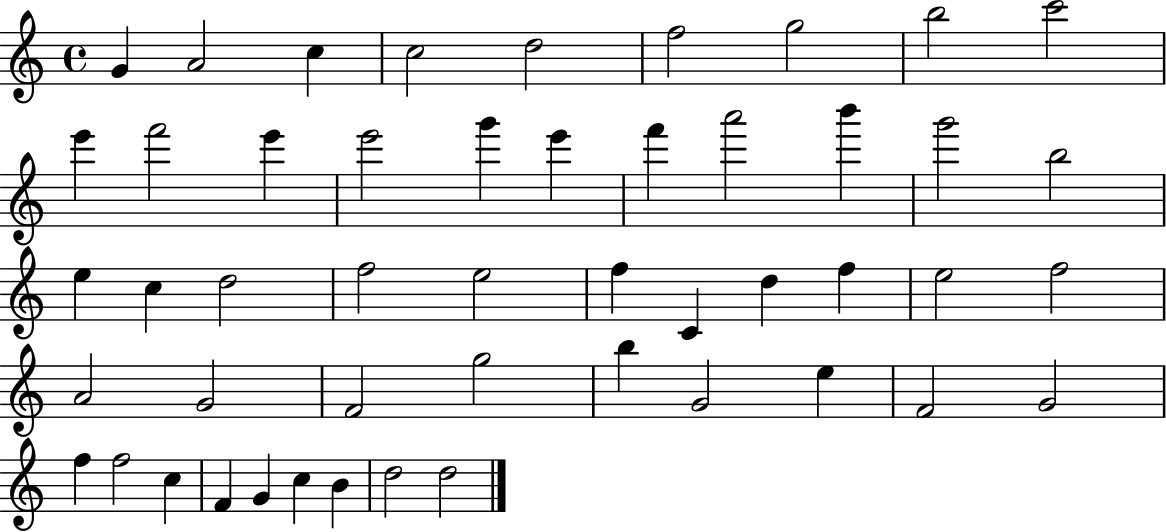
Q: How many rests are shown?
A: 0